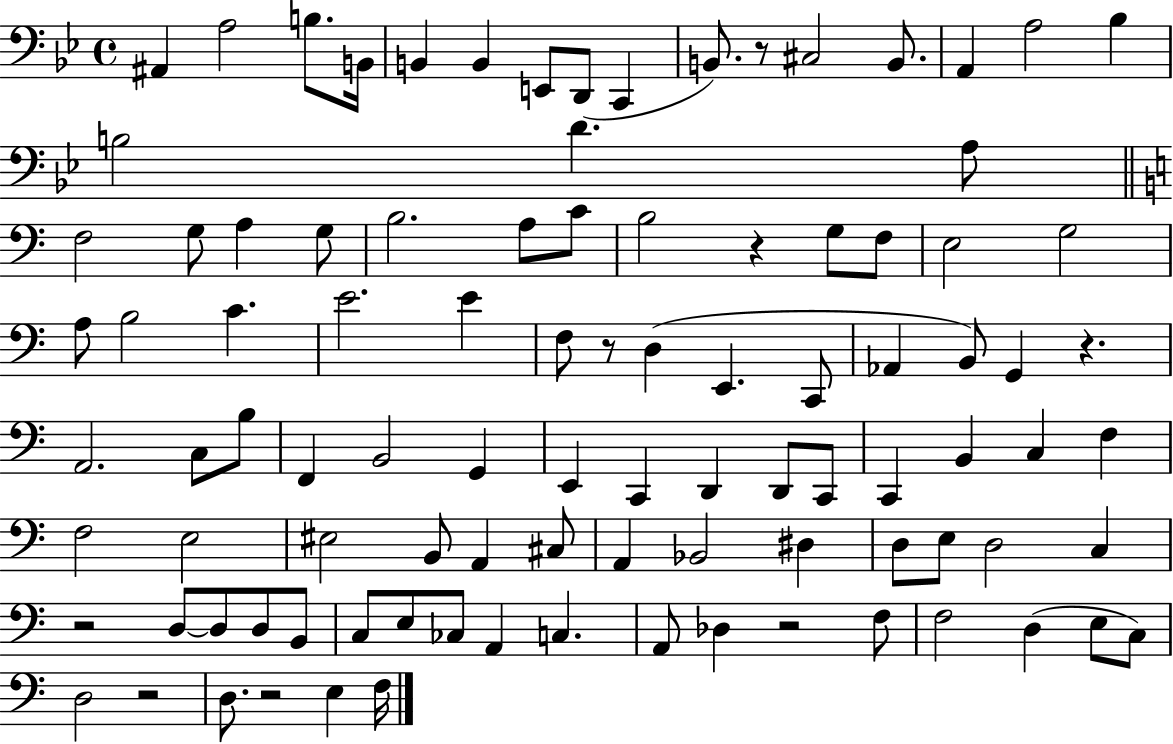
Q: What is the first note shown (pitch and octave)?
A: A#2